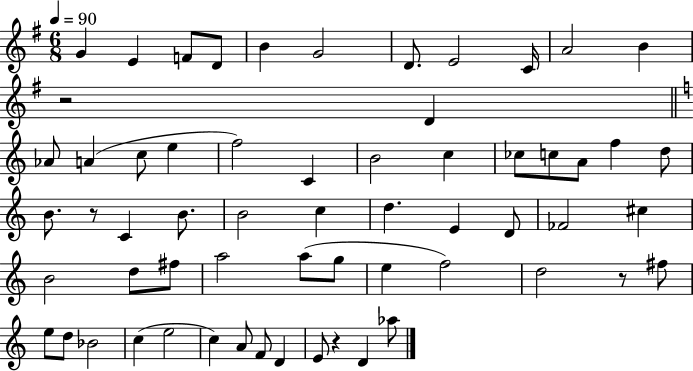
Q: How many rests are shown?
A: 4